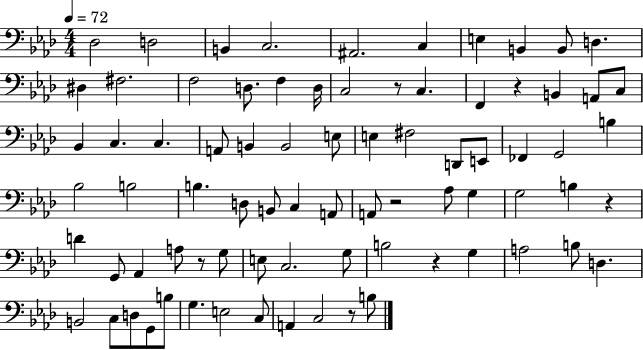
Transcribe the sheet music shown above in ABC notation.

X:1
T:
M:4/4
L:1/8
Q:1/4=72
K:Ab clef=bass
D,4 =D,4 | =B,,2 C,6 | ^A,,6 C,2 | =E,2 =B,,2 =B,, =D,3 |
^D,2 ^F,6 | F,4 =D,3/2 F,2 =D,/2 | C,4 z C,3 | F,,2 z2 =B,,2 =A,, C, |
B,,2 C,3 C,3 | =A,, =B,,2 =B,,4 =E, | =E,2 ^F,4 =D,, =E,, | _F,,2 G,,4 =B,2 |
B,4 =B,4 | =B,3 =D, =B,, C,2 =A,, | =A,, z4 _A, G,2 | G,4 =B,2 z2 |
=D2 G,, A,,2 =A, z G, | =E, C,6 G, | =B,4 z2 G,2 | =A,4 =B, =D,3 |
=B,,4 C, =D, G,, =B, | G,3 =E,4 C, | =A,,2 C,4 z =B, |]